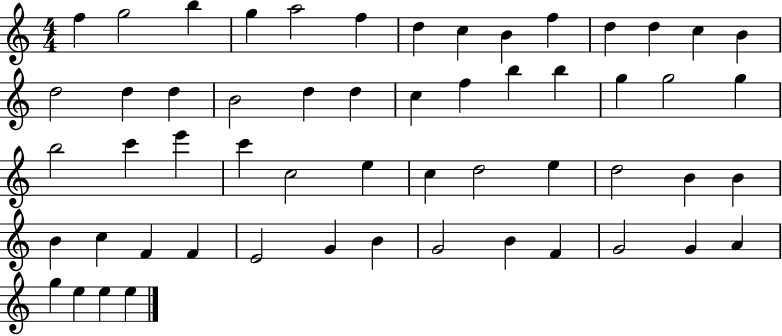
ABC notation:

X:1
T:
M:4/4
L:1/8
K:C
f2 g4 b2 | g2 a4 f2 | d2 c2 B2 f2 | d2 d2 c2 B2 |
d4 d2 d2 | B4 d2 d2 | c2 f2 b2 b2 | g2 g4 g2 |
b4 c'2 e'2 | c'2 c4 e2 | c2 d4 e2 | d4 B2 B2 |
B2 c2 F2 F2 | E4 G2 B2 | G4 B2 F2 | G4 G2 A2 |
g2 e2 e2 e2 |]